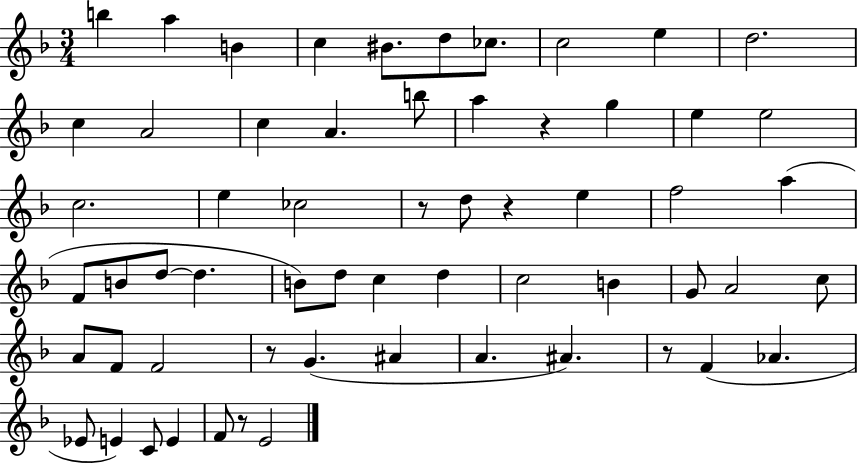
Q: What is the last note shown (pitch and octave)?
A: E4